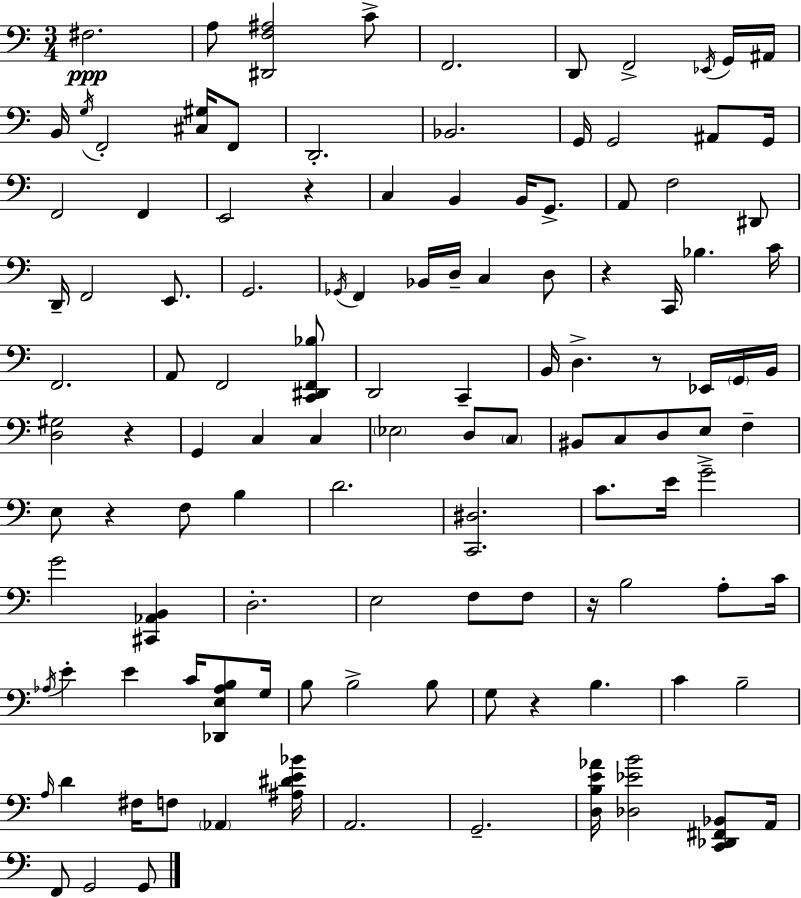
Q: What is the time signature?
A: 3/4